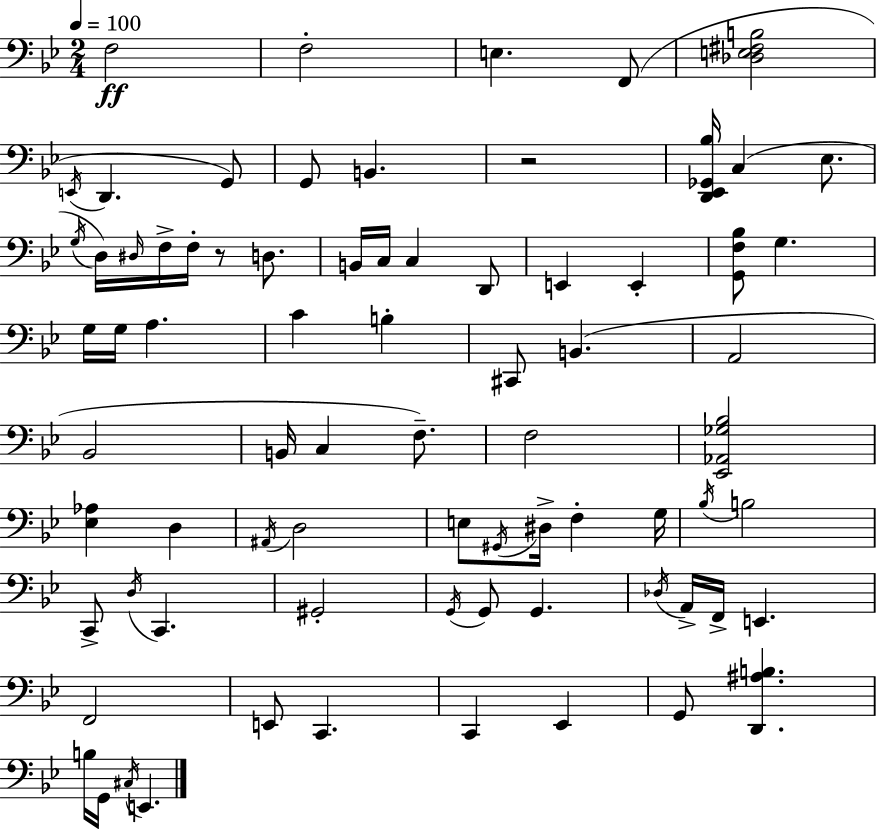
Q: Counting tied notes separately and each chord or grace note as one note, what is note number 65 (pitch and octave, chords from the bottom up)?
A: E2